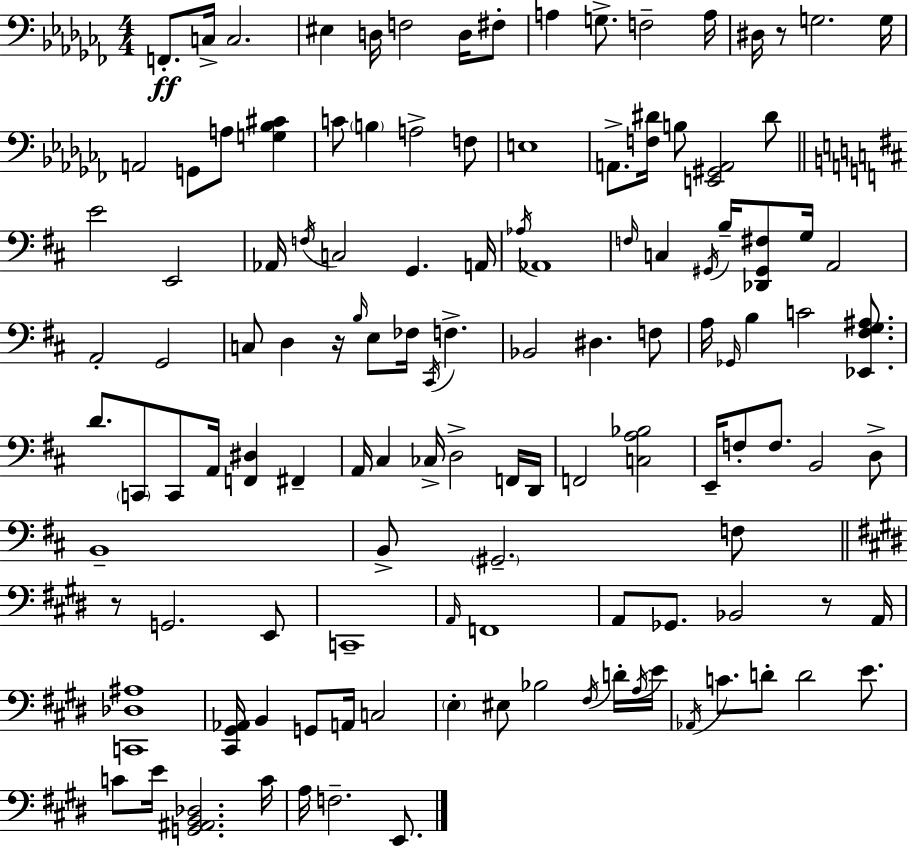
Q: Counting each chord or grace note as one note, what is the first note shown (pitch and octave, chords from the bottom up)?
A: F2